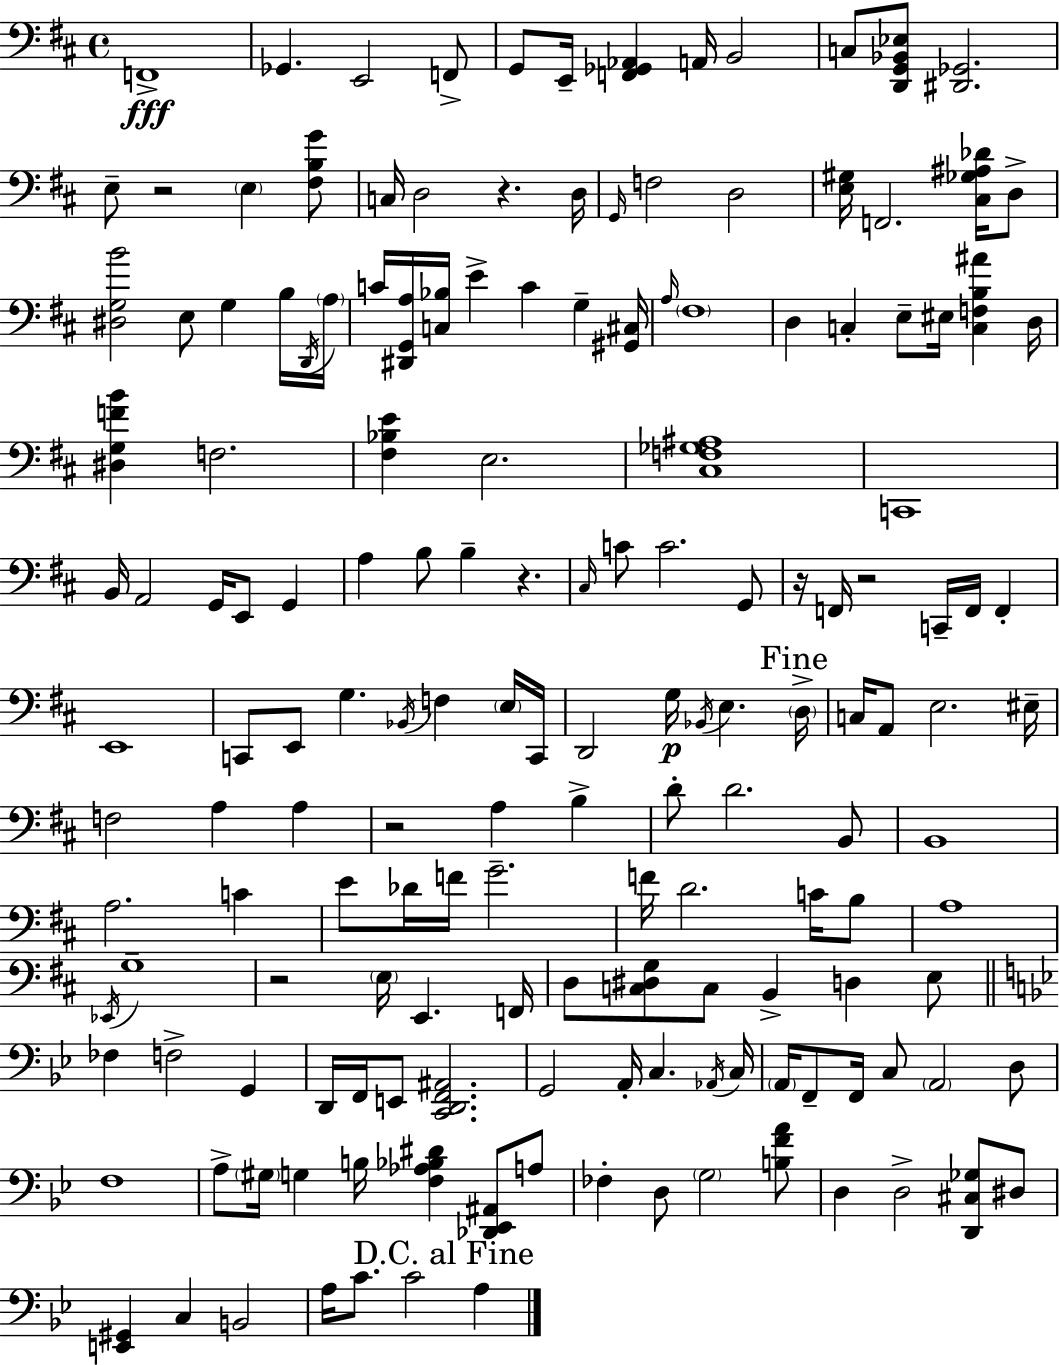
{
  \clef bass
  \time 4/4
  \defaultTimeSignature
  \key d \major
  f,1->\fff | ges,4. e,2 f,8-> | g,8 e,16-- <f, ges, aes,>4 a,16 b,2 | c8 <d, g, bes, ees>8 <dis, ges,>2. | \break e8-- r2 \parenthesize e4 <fis b g'>8 | c16 d2 r4. d16 | \grace { g,16 } f2 d2 | <e gis>16 f,2. <cis ges ais des'>16 d8-> | \break <dis g b'>2 e8 g4 b16 \acciaccatura { d,16 } \parenthesize a16 | c'16 <dis, g, a>16 <c bes>16 e'4-> c'4 g4-- <gis, cis>16 | \grace { a16 } \parenthesize fis1 | d4 c4-. e8-- eis16 <c f b ais'>4 d16 | \break <dis g f' b'>4 f2. | <fis bes e'>4 e2. | <cis f ges ais>1 | c,1 | \break b,16 a,2 g,16 e,8 g,4 | a4 b8 b4-- r4. | \grace { cis16 } c'8 c'2. g,8 | r16 f,16 r2 c,16-- f,16 f,4-. | \break e,1 | c,8 e,8 g4. \acciaccatura { bes,16 } f4 \parenthesize e16 c,16 | d,2 g16\p \acciaccatura { bes,16 } e4. \parenthesize d16-> | \once \override Score.RehearsalMark.break-visibility = #begin-of-line-invisible \once \override Score.RehearsalMark.self-alignment-X = #RIGHT \mark "Fine" c16 a,8 e2. eis16-- | \break f2 a4 a4 | r2 a4 b4-> | d'8-. d'2. b,8 | b,1 | \break a2. c'4 | e'8 des'16 f'16 g'2.-- | f'16 d'2. c'16 b8 | a1 | \break \acciaccatura { ees,16 } g1-- | r2 \parenthesize e16 e,4. f,16 | d8 <c dis g>8 c8 b,4-> d4 e8 | \bar "||" \break \key bes \major fes4 f2-> g,4 | d,16 f,16 e,8 <c, d, f, ais,>2. | g,2 a,16-. c4. \acciaccatura { aes,16 } c16 | \parenthesize a,16 f,8-- f,16 c8 \parenthesize a,2 d8 | \break f1 | a8-> \parenthesize gis16 g4 b16 <f aes bes dis'>4 <des, ees, ais,>8 a8 | fes4-. d8 \parenthesize g2 <b f' a'>8 | d4 d2-> <d, cis ges>8 dis8 | \break <e, gis,>4 c4 b,2 | a16 c'8. c'2 a4 | \once \override Score.RehearsalMark.break-visibility = #begin-of-line-invisible \once \override Score.RehearsalMark.self-alignment-X = #RIGHT \mark "D.C. al Fine" \bar "|."
}